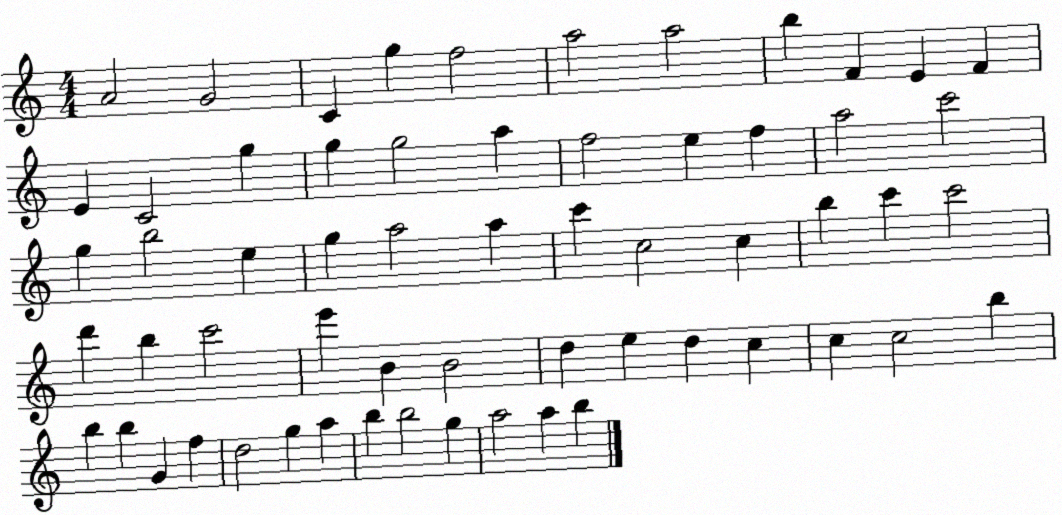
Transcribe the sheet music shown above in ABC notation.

X:1
T:
M:4/4
L:1/8
K:C
A4 G4 | C2 g2 f4 | a4 a4 | b2 F2 E2 F2 |
E2 C4 g2 | g2 g4 a2 | f4 e2 f2 | a4 c'4 |
g2 b4 e2 | g2 a4 a2 | c'2 c4 c2 | b2 c'2 c'4 |
d'2 b2 c'4 | e'2 B2 B4 | d2 e2 d2 c2 | c2 c4 b2 |
b2 b2 G2 f2 | d4 g2 a2 | b2 b4 g2 | a4 a2 b2 |]